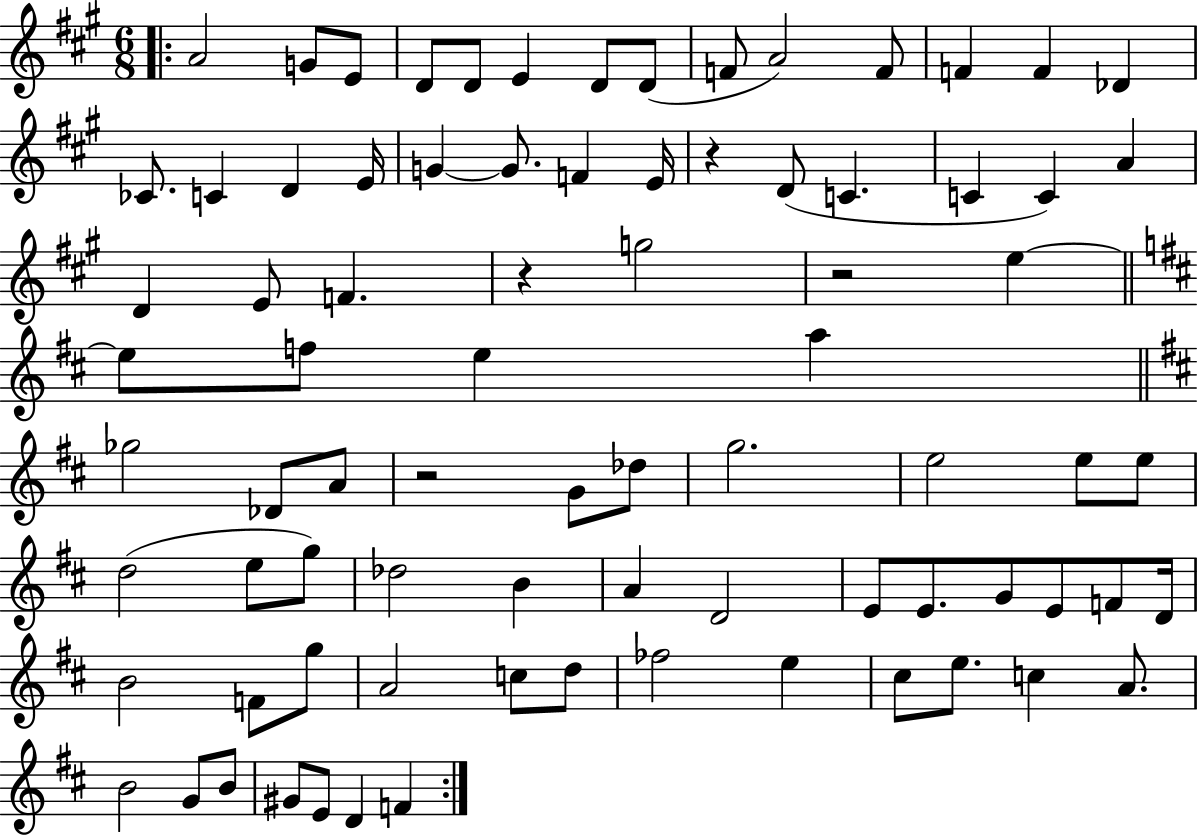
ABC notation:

X:1
T:
M:6/8
L:1/8
K:A
|: A4 =G E | D D E2 D (D | =F A4) =F | =F2 =F2 _D2 |
_C3/2 =C2 D2 E/2 | =G2- =G3/2 =F2 E/2 | z2 (D =C3 | =C2 =C2) A2 |
D2 E =F3 | z2 =g4 | z4 e2- ||
K:D
e =f e2 a2 ||
K:D
_g4 _D A | z4 G _d | g6 | e4 e e |
(d4 e g) | _d4 B2 | A2 D4 | E E3/2 G E =F D/2 |
B4 =F g | A4 =c d | _f4 e2 | c e3/2 =c2 A3/2 |
B4 G B | ^G E D2 =F2 :|